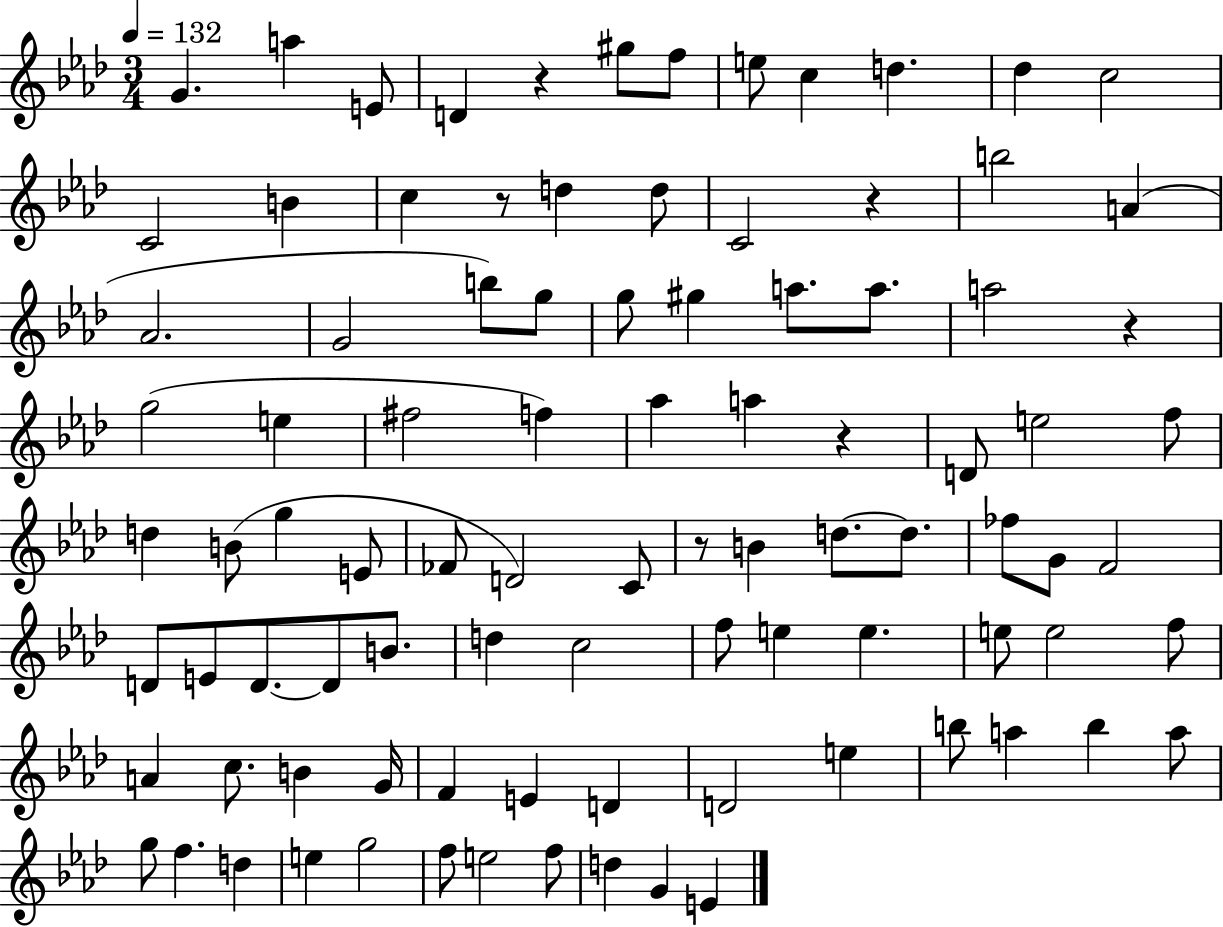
{
  \clef treble
  \numericTimeSignature
  \time 3/4
  \key aes \major
  \tempo 4 = 132
  g'4. a''4 e'8 | d'4 r4 gis''8 f''8 | e''8 c''4 d''4. | des''4 c''2 | \break c'2 b'4 | c''4 r8 d''4 d''8 | c'2 r4 | b''2 a'4( | \break aes'2. | g'2 b''8) g''8 | g''8 gis''4 a''8. a''8. | a''2 r4 | \break g''2( e''4 | fis''2 f''4) | aes''4 a''4 r4 | d'8 e''2 f''8 | \break d''4 b'8( g''4 e'8 | fes'8 d'2) c'8 | r8 b'4 d''8.~ d''8. | fes''8 g'8 f'2 | \break d'8 e'8 d'8.~ d'8 b'8. | d''4 c''2 | f''8 e''4 e''4. | e''8 e''2 f''8 | \break a'4 c''8. b'4 g'16 | f'4 e'4 d'4 | d'2 e''4 | b''8 a''4 b''4 a''8 | \break g''8 f''4. d''4 | e''4 g''2 | f''8 e''2 f''8 | d''4 g'4 e'4 | \break \bar "|."
}